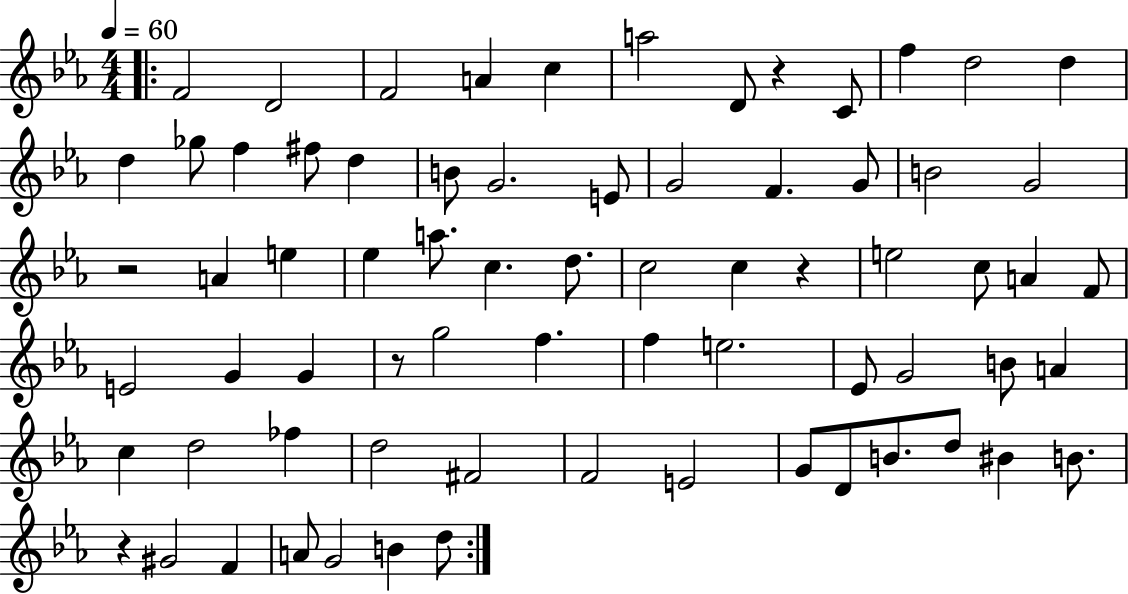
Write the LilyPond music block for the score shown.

{
  \clef treble
  \numericTimeSignature
  \time 4/4
  \key ees \major
  \tempo 4 = 60
  \repeat volta 2 { \bar ".|:" f'2 d'2 | f'2 a'4 c''4 | a''2 d'8 r4 c'8 | f''4 d''2 d''4 | \break d''4 ges''8 f''4 fis''8 d''4 | b'8 g'2. e'8 | g'2 f'4. g'8 | b'2 g'2 | \break r2 a'4 e''4 | ees''4 a''8. c''4. d''8. | c''2 c''4 r4 | e''2 c''8 a'4 f'8 | \break e'2 g'4 g'4 | r8 g''2 f''4. | f''4 e''2. | ees'8 g'2 b'8 a'4 | \break c''4 d''2 fes''4 | d''2 fis'2 | f'2 e'2 | g'8 d'8 b'8. d''8 bis'4 b'8. | \break r4 gis'2 f'4 | a'8 g'2 b'4 d''8 | }
}